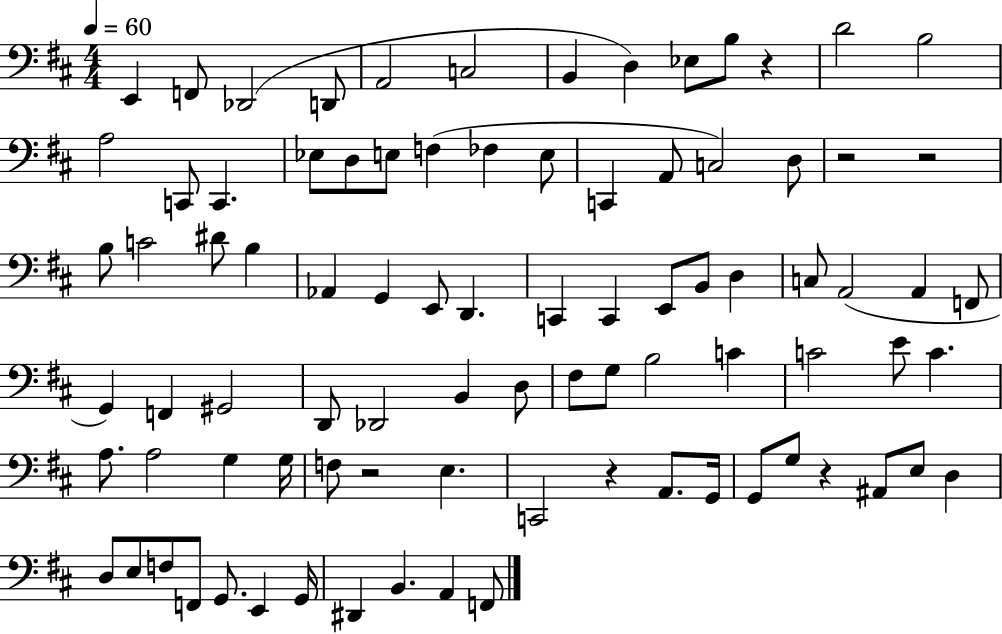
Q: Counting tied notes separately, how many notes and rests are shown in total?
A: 87